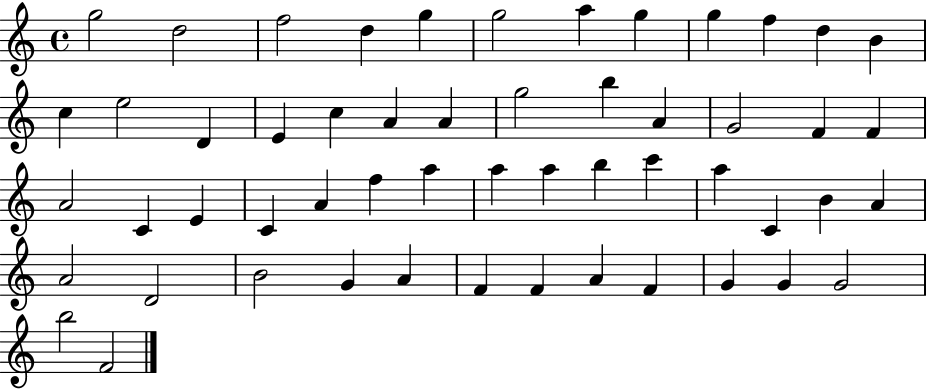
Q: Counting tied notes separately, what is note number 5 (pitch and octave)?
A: G5